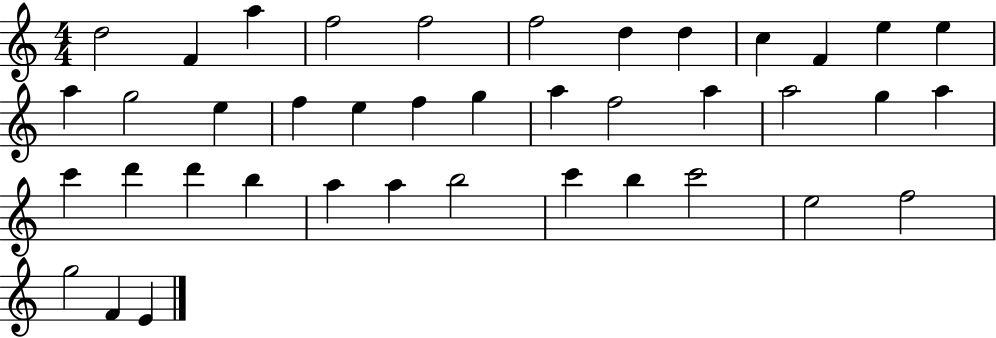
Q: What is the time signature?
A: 4/4